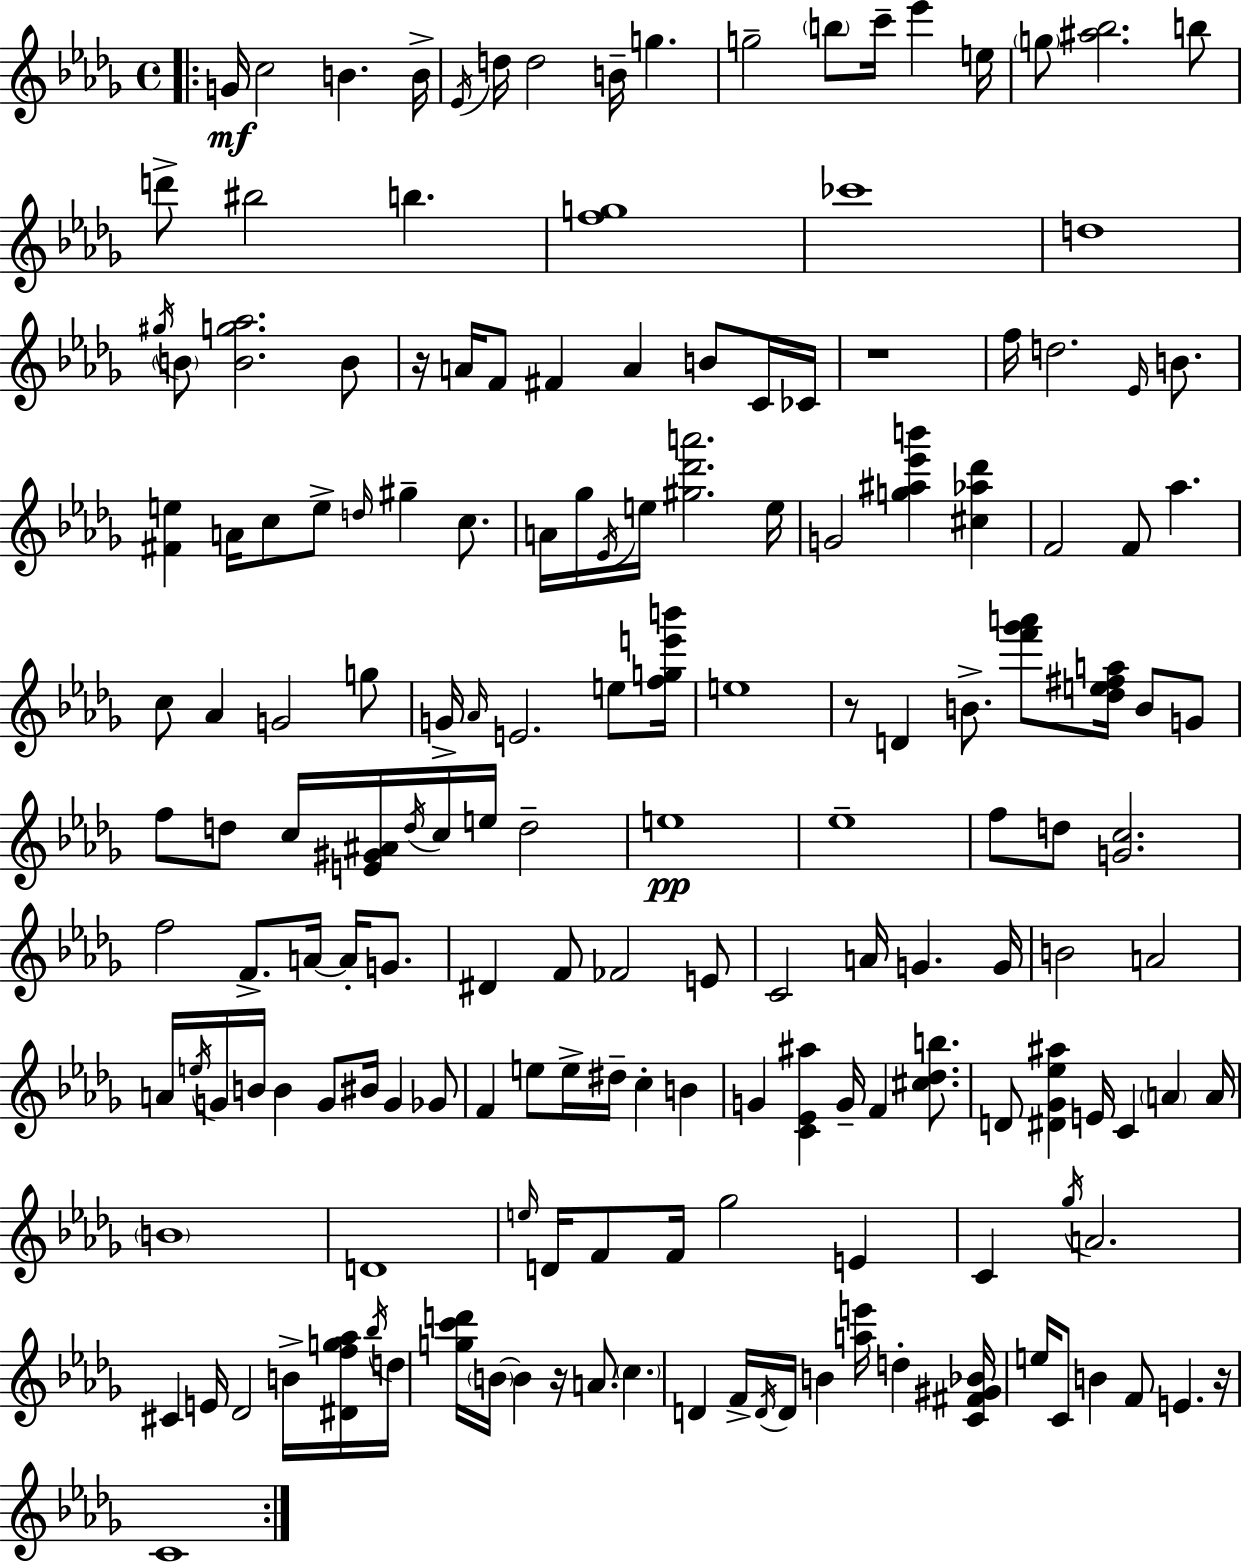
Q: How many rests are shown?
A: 5